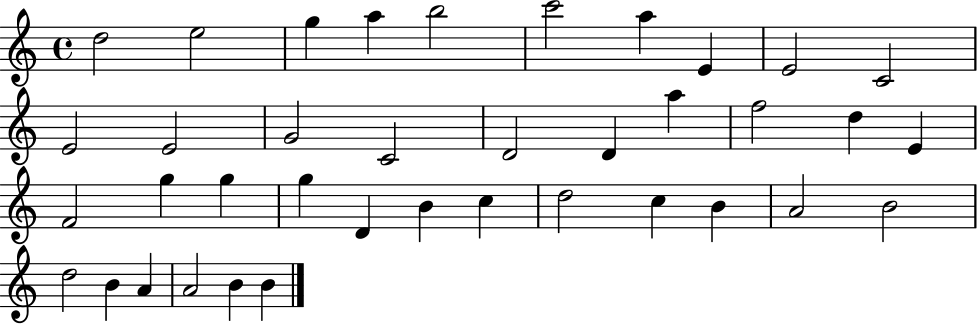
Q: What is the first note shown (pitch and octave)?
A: D5